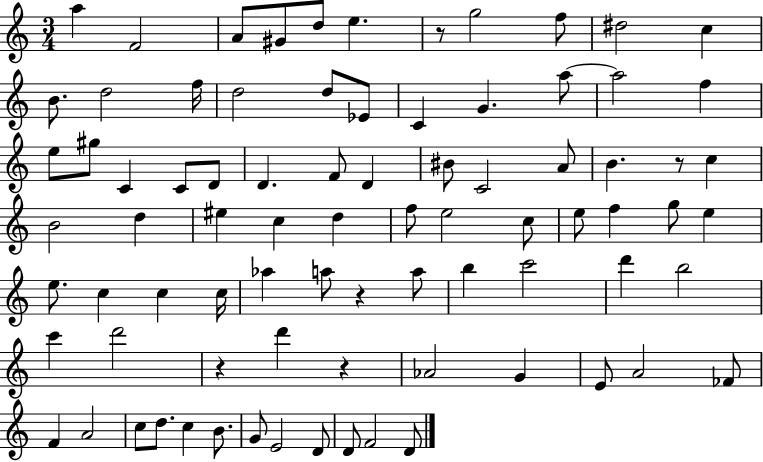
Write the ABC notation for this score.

X:1
T:
M:3/4
L:1/8
K:C
a2 F4 | A ^G d e3 | z g4 f | ^d4 c2 |
B3/2 d4 f/2 | d4 d _E | C2 G3 a- | a4 f2 |
e ^g C2 C D | D3 F D2 | ^B C4 A | B3 z c2 |
B4 d2 | ^e2 c2 d2 | f e4 c | e f2 g e2 |
e3/2 c2 c2 c/2 | _a2 =a z2 =a | b2 c'4 | d'2 b4 |
c'2 d'4 | z2 d'2 z2 | _A4 G2 | E A4 _F |
F2 A4 | c d3/2 c2 B3/2 | G E4 D | D F4 D |]